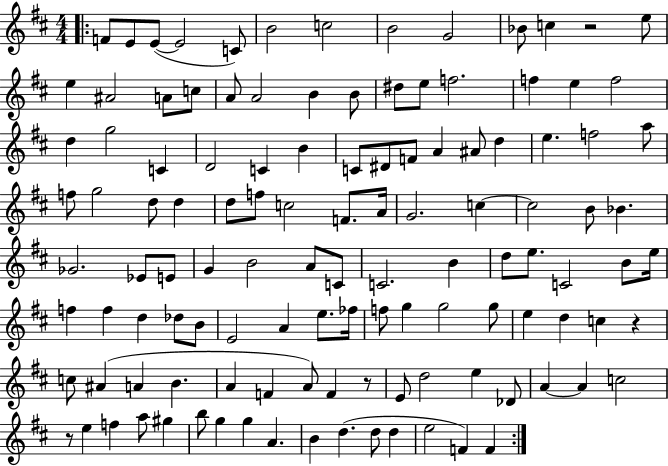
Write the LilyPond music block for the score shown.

{
  \clef treble
  \numericTimeSignature
  \time 4/4
  \key d \major
  \repeat volta 2 { \bar ".|:" f'8 e'8 e'8~( e'2 c'8) | b'2 c''2 | b'2 g'2 | bes'8 c''4 r2 e''8 | \break e''4 ais'2 a'8 c''8 | a'8 a'2 b'4 b'8 | dis''8 e''8 f''2. | f''4 e''4 f''2 | \break d''4 g''2 c'4 | d'2 c'4 b'4 | c'8 dis'8 f'8 a'4 ais'8 d''4 | e''4. f''2 a''8 | \break f''8 g''2 d''8 d''4 | d''8 f''8 c''2 f'8. a'16 | g'2. c''4~ | c''2 b'8 bes'4. | \break ges'2. ees'8 e'8 | g'4 b'2 a'8 c'8 | c'2. b'4 | d''8 e''8. c'2 b'8 e''16 | \break f''4 f''4 d''4 des''8 b'8 | e'2 a'4 e''8. fes''16 | f''8 g''4 g''2 g''8 | e''4 d''4 c''4 r4 | \break c''8 ais'4( a'4 b'4. | a'4 f'4 a'8) f'4 r8 | e'8 d''2 e''4 des'8 | a'4~ a'4 c''2 | \break r8 e''4 f''4 a''8 gis''4 | b''8 g''4 g''4 a'4. | b'4 d''4.( d''8 d''4 | e''2 f'4) f'4 | \break }
}